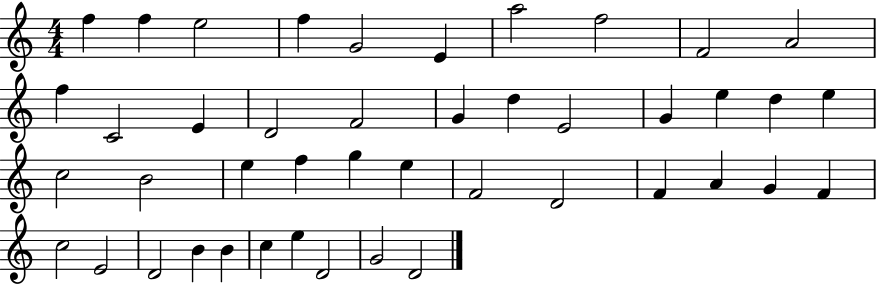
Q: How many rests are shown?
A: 0